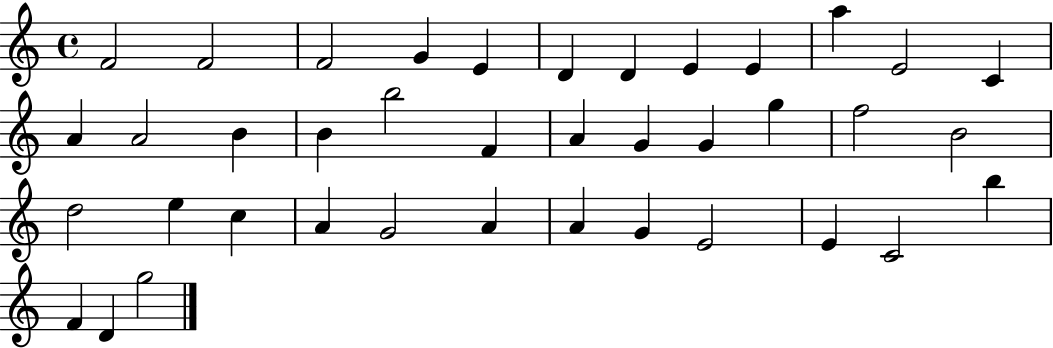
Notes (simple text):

F4/h F4/h F4/h G4/q E4/q D4/q D4/q E4/q E4/q A5/q E4/h C4/q A4/q A4/h B4/q B4/q B5/h F4/q A4/q G4/q G4/q G5/q F5/h B4/h D5/h E5/q C5/q A4/q G4/h A4/q A4/q G4/q E4/h E4/q C4/h B5/q F4/q D4/q G5/h